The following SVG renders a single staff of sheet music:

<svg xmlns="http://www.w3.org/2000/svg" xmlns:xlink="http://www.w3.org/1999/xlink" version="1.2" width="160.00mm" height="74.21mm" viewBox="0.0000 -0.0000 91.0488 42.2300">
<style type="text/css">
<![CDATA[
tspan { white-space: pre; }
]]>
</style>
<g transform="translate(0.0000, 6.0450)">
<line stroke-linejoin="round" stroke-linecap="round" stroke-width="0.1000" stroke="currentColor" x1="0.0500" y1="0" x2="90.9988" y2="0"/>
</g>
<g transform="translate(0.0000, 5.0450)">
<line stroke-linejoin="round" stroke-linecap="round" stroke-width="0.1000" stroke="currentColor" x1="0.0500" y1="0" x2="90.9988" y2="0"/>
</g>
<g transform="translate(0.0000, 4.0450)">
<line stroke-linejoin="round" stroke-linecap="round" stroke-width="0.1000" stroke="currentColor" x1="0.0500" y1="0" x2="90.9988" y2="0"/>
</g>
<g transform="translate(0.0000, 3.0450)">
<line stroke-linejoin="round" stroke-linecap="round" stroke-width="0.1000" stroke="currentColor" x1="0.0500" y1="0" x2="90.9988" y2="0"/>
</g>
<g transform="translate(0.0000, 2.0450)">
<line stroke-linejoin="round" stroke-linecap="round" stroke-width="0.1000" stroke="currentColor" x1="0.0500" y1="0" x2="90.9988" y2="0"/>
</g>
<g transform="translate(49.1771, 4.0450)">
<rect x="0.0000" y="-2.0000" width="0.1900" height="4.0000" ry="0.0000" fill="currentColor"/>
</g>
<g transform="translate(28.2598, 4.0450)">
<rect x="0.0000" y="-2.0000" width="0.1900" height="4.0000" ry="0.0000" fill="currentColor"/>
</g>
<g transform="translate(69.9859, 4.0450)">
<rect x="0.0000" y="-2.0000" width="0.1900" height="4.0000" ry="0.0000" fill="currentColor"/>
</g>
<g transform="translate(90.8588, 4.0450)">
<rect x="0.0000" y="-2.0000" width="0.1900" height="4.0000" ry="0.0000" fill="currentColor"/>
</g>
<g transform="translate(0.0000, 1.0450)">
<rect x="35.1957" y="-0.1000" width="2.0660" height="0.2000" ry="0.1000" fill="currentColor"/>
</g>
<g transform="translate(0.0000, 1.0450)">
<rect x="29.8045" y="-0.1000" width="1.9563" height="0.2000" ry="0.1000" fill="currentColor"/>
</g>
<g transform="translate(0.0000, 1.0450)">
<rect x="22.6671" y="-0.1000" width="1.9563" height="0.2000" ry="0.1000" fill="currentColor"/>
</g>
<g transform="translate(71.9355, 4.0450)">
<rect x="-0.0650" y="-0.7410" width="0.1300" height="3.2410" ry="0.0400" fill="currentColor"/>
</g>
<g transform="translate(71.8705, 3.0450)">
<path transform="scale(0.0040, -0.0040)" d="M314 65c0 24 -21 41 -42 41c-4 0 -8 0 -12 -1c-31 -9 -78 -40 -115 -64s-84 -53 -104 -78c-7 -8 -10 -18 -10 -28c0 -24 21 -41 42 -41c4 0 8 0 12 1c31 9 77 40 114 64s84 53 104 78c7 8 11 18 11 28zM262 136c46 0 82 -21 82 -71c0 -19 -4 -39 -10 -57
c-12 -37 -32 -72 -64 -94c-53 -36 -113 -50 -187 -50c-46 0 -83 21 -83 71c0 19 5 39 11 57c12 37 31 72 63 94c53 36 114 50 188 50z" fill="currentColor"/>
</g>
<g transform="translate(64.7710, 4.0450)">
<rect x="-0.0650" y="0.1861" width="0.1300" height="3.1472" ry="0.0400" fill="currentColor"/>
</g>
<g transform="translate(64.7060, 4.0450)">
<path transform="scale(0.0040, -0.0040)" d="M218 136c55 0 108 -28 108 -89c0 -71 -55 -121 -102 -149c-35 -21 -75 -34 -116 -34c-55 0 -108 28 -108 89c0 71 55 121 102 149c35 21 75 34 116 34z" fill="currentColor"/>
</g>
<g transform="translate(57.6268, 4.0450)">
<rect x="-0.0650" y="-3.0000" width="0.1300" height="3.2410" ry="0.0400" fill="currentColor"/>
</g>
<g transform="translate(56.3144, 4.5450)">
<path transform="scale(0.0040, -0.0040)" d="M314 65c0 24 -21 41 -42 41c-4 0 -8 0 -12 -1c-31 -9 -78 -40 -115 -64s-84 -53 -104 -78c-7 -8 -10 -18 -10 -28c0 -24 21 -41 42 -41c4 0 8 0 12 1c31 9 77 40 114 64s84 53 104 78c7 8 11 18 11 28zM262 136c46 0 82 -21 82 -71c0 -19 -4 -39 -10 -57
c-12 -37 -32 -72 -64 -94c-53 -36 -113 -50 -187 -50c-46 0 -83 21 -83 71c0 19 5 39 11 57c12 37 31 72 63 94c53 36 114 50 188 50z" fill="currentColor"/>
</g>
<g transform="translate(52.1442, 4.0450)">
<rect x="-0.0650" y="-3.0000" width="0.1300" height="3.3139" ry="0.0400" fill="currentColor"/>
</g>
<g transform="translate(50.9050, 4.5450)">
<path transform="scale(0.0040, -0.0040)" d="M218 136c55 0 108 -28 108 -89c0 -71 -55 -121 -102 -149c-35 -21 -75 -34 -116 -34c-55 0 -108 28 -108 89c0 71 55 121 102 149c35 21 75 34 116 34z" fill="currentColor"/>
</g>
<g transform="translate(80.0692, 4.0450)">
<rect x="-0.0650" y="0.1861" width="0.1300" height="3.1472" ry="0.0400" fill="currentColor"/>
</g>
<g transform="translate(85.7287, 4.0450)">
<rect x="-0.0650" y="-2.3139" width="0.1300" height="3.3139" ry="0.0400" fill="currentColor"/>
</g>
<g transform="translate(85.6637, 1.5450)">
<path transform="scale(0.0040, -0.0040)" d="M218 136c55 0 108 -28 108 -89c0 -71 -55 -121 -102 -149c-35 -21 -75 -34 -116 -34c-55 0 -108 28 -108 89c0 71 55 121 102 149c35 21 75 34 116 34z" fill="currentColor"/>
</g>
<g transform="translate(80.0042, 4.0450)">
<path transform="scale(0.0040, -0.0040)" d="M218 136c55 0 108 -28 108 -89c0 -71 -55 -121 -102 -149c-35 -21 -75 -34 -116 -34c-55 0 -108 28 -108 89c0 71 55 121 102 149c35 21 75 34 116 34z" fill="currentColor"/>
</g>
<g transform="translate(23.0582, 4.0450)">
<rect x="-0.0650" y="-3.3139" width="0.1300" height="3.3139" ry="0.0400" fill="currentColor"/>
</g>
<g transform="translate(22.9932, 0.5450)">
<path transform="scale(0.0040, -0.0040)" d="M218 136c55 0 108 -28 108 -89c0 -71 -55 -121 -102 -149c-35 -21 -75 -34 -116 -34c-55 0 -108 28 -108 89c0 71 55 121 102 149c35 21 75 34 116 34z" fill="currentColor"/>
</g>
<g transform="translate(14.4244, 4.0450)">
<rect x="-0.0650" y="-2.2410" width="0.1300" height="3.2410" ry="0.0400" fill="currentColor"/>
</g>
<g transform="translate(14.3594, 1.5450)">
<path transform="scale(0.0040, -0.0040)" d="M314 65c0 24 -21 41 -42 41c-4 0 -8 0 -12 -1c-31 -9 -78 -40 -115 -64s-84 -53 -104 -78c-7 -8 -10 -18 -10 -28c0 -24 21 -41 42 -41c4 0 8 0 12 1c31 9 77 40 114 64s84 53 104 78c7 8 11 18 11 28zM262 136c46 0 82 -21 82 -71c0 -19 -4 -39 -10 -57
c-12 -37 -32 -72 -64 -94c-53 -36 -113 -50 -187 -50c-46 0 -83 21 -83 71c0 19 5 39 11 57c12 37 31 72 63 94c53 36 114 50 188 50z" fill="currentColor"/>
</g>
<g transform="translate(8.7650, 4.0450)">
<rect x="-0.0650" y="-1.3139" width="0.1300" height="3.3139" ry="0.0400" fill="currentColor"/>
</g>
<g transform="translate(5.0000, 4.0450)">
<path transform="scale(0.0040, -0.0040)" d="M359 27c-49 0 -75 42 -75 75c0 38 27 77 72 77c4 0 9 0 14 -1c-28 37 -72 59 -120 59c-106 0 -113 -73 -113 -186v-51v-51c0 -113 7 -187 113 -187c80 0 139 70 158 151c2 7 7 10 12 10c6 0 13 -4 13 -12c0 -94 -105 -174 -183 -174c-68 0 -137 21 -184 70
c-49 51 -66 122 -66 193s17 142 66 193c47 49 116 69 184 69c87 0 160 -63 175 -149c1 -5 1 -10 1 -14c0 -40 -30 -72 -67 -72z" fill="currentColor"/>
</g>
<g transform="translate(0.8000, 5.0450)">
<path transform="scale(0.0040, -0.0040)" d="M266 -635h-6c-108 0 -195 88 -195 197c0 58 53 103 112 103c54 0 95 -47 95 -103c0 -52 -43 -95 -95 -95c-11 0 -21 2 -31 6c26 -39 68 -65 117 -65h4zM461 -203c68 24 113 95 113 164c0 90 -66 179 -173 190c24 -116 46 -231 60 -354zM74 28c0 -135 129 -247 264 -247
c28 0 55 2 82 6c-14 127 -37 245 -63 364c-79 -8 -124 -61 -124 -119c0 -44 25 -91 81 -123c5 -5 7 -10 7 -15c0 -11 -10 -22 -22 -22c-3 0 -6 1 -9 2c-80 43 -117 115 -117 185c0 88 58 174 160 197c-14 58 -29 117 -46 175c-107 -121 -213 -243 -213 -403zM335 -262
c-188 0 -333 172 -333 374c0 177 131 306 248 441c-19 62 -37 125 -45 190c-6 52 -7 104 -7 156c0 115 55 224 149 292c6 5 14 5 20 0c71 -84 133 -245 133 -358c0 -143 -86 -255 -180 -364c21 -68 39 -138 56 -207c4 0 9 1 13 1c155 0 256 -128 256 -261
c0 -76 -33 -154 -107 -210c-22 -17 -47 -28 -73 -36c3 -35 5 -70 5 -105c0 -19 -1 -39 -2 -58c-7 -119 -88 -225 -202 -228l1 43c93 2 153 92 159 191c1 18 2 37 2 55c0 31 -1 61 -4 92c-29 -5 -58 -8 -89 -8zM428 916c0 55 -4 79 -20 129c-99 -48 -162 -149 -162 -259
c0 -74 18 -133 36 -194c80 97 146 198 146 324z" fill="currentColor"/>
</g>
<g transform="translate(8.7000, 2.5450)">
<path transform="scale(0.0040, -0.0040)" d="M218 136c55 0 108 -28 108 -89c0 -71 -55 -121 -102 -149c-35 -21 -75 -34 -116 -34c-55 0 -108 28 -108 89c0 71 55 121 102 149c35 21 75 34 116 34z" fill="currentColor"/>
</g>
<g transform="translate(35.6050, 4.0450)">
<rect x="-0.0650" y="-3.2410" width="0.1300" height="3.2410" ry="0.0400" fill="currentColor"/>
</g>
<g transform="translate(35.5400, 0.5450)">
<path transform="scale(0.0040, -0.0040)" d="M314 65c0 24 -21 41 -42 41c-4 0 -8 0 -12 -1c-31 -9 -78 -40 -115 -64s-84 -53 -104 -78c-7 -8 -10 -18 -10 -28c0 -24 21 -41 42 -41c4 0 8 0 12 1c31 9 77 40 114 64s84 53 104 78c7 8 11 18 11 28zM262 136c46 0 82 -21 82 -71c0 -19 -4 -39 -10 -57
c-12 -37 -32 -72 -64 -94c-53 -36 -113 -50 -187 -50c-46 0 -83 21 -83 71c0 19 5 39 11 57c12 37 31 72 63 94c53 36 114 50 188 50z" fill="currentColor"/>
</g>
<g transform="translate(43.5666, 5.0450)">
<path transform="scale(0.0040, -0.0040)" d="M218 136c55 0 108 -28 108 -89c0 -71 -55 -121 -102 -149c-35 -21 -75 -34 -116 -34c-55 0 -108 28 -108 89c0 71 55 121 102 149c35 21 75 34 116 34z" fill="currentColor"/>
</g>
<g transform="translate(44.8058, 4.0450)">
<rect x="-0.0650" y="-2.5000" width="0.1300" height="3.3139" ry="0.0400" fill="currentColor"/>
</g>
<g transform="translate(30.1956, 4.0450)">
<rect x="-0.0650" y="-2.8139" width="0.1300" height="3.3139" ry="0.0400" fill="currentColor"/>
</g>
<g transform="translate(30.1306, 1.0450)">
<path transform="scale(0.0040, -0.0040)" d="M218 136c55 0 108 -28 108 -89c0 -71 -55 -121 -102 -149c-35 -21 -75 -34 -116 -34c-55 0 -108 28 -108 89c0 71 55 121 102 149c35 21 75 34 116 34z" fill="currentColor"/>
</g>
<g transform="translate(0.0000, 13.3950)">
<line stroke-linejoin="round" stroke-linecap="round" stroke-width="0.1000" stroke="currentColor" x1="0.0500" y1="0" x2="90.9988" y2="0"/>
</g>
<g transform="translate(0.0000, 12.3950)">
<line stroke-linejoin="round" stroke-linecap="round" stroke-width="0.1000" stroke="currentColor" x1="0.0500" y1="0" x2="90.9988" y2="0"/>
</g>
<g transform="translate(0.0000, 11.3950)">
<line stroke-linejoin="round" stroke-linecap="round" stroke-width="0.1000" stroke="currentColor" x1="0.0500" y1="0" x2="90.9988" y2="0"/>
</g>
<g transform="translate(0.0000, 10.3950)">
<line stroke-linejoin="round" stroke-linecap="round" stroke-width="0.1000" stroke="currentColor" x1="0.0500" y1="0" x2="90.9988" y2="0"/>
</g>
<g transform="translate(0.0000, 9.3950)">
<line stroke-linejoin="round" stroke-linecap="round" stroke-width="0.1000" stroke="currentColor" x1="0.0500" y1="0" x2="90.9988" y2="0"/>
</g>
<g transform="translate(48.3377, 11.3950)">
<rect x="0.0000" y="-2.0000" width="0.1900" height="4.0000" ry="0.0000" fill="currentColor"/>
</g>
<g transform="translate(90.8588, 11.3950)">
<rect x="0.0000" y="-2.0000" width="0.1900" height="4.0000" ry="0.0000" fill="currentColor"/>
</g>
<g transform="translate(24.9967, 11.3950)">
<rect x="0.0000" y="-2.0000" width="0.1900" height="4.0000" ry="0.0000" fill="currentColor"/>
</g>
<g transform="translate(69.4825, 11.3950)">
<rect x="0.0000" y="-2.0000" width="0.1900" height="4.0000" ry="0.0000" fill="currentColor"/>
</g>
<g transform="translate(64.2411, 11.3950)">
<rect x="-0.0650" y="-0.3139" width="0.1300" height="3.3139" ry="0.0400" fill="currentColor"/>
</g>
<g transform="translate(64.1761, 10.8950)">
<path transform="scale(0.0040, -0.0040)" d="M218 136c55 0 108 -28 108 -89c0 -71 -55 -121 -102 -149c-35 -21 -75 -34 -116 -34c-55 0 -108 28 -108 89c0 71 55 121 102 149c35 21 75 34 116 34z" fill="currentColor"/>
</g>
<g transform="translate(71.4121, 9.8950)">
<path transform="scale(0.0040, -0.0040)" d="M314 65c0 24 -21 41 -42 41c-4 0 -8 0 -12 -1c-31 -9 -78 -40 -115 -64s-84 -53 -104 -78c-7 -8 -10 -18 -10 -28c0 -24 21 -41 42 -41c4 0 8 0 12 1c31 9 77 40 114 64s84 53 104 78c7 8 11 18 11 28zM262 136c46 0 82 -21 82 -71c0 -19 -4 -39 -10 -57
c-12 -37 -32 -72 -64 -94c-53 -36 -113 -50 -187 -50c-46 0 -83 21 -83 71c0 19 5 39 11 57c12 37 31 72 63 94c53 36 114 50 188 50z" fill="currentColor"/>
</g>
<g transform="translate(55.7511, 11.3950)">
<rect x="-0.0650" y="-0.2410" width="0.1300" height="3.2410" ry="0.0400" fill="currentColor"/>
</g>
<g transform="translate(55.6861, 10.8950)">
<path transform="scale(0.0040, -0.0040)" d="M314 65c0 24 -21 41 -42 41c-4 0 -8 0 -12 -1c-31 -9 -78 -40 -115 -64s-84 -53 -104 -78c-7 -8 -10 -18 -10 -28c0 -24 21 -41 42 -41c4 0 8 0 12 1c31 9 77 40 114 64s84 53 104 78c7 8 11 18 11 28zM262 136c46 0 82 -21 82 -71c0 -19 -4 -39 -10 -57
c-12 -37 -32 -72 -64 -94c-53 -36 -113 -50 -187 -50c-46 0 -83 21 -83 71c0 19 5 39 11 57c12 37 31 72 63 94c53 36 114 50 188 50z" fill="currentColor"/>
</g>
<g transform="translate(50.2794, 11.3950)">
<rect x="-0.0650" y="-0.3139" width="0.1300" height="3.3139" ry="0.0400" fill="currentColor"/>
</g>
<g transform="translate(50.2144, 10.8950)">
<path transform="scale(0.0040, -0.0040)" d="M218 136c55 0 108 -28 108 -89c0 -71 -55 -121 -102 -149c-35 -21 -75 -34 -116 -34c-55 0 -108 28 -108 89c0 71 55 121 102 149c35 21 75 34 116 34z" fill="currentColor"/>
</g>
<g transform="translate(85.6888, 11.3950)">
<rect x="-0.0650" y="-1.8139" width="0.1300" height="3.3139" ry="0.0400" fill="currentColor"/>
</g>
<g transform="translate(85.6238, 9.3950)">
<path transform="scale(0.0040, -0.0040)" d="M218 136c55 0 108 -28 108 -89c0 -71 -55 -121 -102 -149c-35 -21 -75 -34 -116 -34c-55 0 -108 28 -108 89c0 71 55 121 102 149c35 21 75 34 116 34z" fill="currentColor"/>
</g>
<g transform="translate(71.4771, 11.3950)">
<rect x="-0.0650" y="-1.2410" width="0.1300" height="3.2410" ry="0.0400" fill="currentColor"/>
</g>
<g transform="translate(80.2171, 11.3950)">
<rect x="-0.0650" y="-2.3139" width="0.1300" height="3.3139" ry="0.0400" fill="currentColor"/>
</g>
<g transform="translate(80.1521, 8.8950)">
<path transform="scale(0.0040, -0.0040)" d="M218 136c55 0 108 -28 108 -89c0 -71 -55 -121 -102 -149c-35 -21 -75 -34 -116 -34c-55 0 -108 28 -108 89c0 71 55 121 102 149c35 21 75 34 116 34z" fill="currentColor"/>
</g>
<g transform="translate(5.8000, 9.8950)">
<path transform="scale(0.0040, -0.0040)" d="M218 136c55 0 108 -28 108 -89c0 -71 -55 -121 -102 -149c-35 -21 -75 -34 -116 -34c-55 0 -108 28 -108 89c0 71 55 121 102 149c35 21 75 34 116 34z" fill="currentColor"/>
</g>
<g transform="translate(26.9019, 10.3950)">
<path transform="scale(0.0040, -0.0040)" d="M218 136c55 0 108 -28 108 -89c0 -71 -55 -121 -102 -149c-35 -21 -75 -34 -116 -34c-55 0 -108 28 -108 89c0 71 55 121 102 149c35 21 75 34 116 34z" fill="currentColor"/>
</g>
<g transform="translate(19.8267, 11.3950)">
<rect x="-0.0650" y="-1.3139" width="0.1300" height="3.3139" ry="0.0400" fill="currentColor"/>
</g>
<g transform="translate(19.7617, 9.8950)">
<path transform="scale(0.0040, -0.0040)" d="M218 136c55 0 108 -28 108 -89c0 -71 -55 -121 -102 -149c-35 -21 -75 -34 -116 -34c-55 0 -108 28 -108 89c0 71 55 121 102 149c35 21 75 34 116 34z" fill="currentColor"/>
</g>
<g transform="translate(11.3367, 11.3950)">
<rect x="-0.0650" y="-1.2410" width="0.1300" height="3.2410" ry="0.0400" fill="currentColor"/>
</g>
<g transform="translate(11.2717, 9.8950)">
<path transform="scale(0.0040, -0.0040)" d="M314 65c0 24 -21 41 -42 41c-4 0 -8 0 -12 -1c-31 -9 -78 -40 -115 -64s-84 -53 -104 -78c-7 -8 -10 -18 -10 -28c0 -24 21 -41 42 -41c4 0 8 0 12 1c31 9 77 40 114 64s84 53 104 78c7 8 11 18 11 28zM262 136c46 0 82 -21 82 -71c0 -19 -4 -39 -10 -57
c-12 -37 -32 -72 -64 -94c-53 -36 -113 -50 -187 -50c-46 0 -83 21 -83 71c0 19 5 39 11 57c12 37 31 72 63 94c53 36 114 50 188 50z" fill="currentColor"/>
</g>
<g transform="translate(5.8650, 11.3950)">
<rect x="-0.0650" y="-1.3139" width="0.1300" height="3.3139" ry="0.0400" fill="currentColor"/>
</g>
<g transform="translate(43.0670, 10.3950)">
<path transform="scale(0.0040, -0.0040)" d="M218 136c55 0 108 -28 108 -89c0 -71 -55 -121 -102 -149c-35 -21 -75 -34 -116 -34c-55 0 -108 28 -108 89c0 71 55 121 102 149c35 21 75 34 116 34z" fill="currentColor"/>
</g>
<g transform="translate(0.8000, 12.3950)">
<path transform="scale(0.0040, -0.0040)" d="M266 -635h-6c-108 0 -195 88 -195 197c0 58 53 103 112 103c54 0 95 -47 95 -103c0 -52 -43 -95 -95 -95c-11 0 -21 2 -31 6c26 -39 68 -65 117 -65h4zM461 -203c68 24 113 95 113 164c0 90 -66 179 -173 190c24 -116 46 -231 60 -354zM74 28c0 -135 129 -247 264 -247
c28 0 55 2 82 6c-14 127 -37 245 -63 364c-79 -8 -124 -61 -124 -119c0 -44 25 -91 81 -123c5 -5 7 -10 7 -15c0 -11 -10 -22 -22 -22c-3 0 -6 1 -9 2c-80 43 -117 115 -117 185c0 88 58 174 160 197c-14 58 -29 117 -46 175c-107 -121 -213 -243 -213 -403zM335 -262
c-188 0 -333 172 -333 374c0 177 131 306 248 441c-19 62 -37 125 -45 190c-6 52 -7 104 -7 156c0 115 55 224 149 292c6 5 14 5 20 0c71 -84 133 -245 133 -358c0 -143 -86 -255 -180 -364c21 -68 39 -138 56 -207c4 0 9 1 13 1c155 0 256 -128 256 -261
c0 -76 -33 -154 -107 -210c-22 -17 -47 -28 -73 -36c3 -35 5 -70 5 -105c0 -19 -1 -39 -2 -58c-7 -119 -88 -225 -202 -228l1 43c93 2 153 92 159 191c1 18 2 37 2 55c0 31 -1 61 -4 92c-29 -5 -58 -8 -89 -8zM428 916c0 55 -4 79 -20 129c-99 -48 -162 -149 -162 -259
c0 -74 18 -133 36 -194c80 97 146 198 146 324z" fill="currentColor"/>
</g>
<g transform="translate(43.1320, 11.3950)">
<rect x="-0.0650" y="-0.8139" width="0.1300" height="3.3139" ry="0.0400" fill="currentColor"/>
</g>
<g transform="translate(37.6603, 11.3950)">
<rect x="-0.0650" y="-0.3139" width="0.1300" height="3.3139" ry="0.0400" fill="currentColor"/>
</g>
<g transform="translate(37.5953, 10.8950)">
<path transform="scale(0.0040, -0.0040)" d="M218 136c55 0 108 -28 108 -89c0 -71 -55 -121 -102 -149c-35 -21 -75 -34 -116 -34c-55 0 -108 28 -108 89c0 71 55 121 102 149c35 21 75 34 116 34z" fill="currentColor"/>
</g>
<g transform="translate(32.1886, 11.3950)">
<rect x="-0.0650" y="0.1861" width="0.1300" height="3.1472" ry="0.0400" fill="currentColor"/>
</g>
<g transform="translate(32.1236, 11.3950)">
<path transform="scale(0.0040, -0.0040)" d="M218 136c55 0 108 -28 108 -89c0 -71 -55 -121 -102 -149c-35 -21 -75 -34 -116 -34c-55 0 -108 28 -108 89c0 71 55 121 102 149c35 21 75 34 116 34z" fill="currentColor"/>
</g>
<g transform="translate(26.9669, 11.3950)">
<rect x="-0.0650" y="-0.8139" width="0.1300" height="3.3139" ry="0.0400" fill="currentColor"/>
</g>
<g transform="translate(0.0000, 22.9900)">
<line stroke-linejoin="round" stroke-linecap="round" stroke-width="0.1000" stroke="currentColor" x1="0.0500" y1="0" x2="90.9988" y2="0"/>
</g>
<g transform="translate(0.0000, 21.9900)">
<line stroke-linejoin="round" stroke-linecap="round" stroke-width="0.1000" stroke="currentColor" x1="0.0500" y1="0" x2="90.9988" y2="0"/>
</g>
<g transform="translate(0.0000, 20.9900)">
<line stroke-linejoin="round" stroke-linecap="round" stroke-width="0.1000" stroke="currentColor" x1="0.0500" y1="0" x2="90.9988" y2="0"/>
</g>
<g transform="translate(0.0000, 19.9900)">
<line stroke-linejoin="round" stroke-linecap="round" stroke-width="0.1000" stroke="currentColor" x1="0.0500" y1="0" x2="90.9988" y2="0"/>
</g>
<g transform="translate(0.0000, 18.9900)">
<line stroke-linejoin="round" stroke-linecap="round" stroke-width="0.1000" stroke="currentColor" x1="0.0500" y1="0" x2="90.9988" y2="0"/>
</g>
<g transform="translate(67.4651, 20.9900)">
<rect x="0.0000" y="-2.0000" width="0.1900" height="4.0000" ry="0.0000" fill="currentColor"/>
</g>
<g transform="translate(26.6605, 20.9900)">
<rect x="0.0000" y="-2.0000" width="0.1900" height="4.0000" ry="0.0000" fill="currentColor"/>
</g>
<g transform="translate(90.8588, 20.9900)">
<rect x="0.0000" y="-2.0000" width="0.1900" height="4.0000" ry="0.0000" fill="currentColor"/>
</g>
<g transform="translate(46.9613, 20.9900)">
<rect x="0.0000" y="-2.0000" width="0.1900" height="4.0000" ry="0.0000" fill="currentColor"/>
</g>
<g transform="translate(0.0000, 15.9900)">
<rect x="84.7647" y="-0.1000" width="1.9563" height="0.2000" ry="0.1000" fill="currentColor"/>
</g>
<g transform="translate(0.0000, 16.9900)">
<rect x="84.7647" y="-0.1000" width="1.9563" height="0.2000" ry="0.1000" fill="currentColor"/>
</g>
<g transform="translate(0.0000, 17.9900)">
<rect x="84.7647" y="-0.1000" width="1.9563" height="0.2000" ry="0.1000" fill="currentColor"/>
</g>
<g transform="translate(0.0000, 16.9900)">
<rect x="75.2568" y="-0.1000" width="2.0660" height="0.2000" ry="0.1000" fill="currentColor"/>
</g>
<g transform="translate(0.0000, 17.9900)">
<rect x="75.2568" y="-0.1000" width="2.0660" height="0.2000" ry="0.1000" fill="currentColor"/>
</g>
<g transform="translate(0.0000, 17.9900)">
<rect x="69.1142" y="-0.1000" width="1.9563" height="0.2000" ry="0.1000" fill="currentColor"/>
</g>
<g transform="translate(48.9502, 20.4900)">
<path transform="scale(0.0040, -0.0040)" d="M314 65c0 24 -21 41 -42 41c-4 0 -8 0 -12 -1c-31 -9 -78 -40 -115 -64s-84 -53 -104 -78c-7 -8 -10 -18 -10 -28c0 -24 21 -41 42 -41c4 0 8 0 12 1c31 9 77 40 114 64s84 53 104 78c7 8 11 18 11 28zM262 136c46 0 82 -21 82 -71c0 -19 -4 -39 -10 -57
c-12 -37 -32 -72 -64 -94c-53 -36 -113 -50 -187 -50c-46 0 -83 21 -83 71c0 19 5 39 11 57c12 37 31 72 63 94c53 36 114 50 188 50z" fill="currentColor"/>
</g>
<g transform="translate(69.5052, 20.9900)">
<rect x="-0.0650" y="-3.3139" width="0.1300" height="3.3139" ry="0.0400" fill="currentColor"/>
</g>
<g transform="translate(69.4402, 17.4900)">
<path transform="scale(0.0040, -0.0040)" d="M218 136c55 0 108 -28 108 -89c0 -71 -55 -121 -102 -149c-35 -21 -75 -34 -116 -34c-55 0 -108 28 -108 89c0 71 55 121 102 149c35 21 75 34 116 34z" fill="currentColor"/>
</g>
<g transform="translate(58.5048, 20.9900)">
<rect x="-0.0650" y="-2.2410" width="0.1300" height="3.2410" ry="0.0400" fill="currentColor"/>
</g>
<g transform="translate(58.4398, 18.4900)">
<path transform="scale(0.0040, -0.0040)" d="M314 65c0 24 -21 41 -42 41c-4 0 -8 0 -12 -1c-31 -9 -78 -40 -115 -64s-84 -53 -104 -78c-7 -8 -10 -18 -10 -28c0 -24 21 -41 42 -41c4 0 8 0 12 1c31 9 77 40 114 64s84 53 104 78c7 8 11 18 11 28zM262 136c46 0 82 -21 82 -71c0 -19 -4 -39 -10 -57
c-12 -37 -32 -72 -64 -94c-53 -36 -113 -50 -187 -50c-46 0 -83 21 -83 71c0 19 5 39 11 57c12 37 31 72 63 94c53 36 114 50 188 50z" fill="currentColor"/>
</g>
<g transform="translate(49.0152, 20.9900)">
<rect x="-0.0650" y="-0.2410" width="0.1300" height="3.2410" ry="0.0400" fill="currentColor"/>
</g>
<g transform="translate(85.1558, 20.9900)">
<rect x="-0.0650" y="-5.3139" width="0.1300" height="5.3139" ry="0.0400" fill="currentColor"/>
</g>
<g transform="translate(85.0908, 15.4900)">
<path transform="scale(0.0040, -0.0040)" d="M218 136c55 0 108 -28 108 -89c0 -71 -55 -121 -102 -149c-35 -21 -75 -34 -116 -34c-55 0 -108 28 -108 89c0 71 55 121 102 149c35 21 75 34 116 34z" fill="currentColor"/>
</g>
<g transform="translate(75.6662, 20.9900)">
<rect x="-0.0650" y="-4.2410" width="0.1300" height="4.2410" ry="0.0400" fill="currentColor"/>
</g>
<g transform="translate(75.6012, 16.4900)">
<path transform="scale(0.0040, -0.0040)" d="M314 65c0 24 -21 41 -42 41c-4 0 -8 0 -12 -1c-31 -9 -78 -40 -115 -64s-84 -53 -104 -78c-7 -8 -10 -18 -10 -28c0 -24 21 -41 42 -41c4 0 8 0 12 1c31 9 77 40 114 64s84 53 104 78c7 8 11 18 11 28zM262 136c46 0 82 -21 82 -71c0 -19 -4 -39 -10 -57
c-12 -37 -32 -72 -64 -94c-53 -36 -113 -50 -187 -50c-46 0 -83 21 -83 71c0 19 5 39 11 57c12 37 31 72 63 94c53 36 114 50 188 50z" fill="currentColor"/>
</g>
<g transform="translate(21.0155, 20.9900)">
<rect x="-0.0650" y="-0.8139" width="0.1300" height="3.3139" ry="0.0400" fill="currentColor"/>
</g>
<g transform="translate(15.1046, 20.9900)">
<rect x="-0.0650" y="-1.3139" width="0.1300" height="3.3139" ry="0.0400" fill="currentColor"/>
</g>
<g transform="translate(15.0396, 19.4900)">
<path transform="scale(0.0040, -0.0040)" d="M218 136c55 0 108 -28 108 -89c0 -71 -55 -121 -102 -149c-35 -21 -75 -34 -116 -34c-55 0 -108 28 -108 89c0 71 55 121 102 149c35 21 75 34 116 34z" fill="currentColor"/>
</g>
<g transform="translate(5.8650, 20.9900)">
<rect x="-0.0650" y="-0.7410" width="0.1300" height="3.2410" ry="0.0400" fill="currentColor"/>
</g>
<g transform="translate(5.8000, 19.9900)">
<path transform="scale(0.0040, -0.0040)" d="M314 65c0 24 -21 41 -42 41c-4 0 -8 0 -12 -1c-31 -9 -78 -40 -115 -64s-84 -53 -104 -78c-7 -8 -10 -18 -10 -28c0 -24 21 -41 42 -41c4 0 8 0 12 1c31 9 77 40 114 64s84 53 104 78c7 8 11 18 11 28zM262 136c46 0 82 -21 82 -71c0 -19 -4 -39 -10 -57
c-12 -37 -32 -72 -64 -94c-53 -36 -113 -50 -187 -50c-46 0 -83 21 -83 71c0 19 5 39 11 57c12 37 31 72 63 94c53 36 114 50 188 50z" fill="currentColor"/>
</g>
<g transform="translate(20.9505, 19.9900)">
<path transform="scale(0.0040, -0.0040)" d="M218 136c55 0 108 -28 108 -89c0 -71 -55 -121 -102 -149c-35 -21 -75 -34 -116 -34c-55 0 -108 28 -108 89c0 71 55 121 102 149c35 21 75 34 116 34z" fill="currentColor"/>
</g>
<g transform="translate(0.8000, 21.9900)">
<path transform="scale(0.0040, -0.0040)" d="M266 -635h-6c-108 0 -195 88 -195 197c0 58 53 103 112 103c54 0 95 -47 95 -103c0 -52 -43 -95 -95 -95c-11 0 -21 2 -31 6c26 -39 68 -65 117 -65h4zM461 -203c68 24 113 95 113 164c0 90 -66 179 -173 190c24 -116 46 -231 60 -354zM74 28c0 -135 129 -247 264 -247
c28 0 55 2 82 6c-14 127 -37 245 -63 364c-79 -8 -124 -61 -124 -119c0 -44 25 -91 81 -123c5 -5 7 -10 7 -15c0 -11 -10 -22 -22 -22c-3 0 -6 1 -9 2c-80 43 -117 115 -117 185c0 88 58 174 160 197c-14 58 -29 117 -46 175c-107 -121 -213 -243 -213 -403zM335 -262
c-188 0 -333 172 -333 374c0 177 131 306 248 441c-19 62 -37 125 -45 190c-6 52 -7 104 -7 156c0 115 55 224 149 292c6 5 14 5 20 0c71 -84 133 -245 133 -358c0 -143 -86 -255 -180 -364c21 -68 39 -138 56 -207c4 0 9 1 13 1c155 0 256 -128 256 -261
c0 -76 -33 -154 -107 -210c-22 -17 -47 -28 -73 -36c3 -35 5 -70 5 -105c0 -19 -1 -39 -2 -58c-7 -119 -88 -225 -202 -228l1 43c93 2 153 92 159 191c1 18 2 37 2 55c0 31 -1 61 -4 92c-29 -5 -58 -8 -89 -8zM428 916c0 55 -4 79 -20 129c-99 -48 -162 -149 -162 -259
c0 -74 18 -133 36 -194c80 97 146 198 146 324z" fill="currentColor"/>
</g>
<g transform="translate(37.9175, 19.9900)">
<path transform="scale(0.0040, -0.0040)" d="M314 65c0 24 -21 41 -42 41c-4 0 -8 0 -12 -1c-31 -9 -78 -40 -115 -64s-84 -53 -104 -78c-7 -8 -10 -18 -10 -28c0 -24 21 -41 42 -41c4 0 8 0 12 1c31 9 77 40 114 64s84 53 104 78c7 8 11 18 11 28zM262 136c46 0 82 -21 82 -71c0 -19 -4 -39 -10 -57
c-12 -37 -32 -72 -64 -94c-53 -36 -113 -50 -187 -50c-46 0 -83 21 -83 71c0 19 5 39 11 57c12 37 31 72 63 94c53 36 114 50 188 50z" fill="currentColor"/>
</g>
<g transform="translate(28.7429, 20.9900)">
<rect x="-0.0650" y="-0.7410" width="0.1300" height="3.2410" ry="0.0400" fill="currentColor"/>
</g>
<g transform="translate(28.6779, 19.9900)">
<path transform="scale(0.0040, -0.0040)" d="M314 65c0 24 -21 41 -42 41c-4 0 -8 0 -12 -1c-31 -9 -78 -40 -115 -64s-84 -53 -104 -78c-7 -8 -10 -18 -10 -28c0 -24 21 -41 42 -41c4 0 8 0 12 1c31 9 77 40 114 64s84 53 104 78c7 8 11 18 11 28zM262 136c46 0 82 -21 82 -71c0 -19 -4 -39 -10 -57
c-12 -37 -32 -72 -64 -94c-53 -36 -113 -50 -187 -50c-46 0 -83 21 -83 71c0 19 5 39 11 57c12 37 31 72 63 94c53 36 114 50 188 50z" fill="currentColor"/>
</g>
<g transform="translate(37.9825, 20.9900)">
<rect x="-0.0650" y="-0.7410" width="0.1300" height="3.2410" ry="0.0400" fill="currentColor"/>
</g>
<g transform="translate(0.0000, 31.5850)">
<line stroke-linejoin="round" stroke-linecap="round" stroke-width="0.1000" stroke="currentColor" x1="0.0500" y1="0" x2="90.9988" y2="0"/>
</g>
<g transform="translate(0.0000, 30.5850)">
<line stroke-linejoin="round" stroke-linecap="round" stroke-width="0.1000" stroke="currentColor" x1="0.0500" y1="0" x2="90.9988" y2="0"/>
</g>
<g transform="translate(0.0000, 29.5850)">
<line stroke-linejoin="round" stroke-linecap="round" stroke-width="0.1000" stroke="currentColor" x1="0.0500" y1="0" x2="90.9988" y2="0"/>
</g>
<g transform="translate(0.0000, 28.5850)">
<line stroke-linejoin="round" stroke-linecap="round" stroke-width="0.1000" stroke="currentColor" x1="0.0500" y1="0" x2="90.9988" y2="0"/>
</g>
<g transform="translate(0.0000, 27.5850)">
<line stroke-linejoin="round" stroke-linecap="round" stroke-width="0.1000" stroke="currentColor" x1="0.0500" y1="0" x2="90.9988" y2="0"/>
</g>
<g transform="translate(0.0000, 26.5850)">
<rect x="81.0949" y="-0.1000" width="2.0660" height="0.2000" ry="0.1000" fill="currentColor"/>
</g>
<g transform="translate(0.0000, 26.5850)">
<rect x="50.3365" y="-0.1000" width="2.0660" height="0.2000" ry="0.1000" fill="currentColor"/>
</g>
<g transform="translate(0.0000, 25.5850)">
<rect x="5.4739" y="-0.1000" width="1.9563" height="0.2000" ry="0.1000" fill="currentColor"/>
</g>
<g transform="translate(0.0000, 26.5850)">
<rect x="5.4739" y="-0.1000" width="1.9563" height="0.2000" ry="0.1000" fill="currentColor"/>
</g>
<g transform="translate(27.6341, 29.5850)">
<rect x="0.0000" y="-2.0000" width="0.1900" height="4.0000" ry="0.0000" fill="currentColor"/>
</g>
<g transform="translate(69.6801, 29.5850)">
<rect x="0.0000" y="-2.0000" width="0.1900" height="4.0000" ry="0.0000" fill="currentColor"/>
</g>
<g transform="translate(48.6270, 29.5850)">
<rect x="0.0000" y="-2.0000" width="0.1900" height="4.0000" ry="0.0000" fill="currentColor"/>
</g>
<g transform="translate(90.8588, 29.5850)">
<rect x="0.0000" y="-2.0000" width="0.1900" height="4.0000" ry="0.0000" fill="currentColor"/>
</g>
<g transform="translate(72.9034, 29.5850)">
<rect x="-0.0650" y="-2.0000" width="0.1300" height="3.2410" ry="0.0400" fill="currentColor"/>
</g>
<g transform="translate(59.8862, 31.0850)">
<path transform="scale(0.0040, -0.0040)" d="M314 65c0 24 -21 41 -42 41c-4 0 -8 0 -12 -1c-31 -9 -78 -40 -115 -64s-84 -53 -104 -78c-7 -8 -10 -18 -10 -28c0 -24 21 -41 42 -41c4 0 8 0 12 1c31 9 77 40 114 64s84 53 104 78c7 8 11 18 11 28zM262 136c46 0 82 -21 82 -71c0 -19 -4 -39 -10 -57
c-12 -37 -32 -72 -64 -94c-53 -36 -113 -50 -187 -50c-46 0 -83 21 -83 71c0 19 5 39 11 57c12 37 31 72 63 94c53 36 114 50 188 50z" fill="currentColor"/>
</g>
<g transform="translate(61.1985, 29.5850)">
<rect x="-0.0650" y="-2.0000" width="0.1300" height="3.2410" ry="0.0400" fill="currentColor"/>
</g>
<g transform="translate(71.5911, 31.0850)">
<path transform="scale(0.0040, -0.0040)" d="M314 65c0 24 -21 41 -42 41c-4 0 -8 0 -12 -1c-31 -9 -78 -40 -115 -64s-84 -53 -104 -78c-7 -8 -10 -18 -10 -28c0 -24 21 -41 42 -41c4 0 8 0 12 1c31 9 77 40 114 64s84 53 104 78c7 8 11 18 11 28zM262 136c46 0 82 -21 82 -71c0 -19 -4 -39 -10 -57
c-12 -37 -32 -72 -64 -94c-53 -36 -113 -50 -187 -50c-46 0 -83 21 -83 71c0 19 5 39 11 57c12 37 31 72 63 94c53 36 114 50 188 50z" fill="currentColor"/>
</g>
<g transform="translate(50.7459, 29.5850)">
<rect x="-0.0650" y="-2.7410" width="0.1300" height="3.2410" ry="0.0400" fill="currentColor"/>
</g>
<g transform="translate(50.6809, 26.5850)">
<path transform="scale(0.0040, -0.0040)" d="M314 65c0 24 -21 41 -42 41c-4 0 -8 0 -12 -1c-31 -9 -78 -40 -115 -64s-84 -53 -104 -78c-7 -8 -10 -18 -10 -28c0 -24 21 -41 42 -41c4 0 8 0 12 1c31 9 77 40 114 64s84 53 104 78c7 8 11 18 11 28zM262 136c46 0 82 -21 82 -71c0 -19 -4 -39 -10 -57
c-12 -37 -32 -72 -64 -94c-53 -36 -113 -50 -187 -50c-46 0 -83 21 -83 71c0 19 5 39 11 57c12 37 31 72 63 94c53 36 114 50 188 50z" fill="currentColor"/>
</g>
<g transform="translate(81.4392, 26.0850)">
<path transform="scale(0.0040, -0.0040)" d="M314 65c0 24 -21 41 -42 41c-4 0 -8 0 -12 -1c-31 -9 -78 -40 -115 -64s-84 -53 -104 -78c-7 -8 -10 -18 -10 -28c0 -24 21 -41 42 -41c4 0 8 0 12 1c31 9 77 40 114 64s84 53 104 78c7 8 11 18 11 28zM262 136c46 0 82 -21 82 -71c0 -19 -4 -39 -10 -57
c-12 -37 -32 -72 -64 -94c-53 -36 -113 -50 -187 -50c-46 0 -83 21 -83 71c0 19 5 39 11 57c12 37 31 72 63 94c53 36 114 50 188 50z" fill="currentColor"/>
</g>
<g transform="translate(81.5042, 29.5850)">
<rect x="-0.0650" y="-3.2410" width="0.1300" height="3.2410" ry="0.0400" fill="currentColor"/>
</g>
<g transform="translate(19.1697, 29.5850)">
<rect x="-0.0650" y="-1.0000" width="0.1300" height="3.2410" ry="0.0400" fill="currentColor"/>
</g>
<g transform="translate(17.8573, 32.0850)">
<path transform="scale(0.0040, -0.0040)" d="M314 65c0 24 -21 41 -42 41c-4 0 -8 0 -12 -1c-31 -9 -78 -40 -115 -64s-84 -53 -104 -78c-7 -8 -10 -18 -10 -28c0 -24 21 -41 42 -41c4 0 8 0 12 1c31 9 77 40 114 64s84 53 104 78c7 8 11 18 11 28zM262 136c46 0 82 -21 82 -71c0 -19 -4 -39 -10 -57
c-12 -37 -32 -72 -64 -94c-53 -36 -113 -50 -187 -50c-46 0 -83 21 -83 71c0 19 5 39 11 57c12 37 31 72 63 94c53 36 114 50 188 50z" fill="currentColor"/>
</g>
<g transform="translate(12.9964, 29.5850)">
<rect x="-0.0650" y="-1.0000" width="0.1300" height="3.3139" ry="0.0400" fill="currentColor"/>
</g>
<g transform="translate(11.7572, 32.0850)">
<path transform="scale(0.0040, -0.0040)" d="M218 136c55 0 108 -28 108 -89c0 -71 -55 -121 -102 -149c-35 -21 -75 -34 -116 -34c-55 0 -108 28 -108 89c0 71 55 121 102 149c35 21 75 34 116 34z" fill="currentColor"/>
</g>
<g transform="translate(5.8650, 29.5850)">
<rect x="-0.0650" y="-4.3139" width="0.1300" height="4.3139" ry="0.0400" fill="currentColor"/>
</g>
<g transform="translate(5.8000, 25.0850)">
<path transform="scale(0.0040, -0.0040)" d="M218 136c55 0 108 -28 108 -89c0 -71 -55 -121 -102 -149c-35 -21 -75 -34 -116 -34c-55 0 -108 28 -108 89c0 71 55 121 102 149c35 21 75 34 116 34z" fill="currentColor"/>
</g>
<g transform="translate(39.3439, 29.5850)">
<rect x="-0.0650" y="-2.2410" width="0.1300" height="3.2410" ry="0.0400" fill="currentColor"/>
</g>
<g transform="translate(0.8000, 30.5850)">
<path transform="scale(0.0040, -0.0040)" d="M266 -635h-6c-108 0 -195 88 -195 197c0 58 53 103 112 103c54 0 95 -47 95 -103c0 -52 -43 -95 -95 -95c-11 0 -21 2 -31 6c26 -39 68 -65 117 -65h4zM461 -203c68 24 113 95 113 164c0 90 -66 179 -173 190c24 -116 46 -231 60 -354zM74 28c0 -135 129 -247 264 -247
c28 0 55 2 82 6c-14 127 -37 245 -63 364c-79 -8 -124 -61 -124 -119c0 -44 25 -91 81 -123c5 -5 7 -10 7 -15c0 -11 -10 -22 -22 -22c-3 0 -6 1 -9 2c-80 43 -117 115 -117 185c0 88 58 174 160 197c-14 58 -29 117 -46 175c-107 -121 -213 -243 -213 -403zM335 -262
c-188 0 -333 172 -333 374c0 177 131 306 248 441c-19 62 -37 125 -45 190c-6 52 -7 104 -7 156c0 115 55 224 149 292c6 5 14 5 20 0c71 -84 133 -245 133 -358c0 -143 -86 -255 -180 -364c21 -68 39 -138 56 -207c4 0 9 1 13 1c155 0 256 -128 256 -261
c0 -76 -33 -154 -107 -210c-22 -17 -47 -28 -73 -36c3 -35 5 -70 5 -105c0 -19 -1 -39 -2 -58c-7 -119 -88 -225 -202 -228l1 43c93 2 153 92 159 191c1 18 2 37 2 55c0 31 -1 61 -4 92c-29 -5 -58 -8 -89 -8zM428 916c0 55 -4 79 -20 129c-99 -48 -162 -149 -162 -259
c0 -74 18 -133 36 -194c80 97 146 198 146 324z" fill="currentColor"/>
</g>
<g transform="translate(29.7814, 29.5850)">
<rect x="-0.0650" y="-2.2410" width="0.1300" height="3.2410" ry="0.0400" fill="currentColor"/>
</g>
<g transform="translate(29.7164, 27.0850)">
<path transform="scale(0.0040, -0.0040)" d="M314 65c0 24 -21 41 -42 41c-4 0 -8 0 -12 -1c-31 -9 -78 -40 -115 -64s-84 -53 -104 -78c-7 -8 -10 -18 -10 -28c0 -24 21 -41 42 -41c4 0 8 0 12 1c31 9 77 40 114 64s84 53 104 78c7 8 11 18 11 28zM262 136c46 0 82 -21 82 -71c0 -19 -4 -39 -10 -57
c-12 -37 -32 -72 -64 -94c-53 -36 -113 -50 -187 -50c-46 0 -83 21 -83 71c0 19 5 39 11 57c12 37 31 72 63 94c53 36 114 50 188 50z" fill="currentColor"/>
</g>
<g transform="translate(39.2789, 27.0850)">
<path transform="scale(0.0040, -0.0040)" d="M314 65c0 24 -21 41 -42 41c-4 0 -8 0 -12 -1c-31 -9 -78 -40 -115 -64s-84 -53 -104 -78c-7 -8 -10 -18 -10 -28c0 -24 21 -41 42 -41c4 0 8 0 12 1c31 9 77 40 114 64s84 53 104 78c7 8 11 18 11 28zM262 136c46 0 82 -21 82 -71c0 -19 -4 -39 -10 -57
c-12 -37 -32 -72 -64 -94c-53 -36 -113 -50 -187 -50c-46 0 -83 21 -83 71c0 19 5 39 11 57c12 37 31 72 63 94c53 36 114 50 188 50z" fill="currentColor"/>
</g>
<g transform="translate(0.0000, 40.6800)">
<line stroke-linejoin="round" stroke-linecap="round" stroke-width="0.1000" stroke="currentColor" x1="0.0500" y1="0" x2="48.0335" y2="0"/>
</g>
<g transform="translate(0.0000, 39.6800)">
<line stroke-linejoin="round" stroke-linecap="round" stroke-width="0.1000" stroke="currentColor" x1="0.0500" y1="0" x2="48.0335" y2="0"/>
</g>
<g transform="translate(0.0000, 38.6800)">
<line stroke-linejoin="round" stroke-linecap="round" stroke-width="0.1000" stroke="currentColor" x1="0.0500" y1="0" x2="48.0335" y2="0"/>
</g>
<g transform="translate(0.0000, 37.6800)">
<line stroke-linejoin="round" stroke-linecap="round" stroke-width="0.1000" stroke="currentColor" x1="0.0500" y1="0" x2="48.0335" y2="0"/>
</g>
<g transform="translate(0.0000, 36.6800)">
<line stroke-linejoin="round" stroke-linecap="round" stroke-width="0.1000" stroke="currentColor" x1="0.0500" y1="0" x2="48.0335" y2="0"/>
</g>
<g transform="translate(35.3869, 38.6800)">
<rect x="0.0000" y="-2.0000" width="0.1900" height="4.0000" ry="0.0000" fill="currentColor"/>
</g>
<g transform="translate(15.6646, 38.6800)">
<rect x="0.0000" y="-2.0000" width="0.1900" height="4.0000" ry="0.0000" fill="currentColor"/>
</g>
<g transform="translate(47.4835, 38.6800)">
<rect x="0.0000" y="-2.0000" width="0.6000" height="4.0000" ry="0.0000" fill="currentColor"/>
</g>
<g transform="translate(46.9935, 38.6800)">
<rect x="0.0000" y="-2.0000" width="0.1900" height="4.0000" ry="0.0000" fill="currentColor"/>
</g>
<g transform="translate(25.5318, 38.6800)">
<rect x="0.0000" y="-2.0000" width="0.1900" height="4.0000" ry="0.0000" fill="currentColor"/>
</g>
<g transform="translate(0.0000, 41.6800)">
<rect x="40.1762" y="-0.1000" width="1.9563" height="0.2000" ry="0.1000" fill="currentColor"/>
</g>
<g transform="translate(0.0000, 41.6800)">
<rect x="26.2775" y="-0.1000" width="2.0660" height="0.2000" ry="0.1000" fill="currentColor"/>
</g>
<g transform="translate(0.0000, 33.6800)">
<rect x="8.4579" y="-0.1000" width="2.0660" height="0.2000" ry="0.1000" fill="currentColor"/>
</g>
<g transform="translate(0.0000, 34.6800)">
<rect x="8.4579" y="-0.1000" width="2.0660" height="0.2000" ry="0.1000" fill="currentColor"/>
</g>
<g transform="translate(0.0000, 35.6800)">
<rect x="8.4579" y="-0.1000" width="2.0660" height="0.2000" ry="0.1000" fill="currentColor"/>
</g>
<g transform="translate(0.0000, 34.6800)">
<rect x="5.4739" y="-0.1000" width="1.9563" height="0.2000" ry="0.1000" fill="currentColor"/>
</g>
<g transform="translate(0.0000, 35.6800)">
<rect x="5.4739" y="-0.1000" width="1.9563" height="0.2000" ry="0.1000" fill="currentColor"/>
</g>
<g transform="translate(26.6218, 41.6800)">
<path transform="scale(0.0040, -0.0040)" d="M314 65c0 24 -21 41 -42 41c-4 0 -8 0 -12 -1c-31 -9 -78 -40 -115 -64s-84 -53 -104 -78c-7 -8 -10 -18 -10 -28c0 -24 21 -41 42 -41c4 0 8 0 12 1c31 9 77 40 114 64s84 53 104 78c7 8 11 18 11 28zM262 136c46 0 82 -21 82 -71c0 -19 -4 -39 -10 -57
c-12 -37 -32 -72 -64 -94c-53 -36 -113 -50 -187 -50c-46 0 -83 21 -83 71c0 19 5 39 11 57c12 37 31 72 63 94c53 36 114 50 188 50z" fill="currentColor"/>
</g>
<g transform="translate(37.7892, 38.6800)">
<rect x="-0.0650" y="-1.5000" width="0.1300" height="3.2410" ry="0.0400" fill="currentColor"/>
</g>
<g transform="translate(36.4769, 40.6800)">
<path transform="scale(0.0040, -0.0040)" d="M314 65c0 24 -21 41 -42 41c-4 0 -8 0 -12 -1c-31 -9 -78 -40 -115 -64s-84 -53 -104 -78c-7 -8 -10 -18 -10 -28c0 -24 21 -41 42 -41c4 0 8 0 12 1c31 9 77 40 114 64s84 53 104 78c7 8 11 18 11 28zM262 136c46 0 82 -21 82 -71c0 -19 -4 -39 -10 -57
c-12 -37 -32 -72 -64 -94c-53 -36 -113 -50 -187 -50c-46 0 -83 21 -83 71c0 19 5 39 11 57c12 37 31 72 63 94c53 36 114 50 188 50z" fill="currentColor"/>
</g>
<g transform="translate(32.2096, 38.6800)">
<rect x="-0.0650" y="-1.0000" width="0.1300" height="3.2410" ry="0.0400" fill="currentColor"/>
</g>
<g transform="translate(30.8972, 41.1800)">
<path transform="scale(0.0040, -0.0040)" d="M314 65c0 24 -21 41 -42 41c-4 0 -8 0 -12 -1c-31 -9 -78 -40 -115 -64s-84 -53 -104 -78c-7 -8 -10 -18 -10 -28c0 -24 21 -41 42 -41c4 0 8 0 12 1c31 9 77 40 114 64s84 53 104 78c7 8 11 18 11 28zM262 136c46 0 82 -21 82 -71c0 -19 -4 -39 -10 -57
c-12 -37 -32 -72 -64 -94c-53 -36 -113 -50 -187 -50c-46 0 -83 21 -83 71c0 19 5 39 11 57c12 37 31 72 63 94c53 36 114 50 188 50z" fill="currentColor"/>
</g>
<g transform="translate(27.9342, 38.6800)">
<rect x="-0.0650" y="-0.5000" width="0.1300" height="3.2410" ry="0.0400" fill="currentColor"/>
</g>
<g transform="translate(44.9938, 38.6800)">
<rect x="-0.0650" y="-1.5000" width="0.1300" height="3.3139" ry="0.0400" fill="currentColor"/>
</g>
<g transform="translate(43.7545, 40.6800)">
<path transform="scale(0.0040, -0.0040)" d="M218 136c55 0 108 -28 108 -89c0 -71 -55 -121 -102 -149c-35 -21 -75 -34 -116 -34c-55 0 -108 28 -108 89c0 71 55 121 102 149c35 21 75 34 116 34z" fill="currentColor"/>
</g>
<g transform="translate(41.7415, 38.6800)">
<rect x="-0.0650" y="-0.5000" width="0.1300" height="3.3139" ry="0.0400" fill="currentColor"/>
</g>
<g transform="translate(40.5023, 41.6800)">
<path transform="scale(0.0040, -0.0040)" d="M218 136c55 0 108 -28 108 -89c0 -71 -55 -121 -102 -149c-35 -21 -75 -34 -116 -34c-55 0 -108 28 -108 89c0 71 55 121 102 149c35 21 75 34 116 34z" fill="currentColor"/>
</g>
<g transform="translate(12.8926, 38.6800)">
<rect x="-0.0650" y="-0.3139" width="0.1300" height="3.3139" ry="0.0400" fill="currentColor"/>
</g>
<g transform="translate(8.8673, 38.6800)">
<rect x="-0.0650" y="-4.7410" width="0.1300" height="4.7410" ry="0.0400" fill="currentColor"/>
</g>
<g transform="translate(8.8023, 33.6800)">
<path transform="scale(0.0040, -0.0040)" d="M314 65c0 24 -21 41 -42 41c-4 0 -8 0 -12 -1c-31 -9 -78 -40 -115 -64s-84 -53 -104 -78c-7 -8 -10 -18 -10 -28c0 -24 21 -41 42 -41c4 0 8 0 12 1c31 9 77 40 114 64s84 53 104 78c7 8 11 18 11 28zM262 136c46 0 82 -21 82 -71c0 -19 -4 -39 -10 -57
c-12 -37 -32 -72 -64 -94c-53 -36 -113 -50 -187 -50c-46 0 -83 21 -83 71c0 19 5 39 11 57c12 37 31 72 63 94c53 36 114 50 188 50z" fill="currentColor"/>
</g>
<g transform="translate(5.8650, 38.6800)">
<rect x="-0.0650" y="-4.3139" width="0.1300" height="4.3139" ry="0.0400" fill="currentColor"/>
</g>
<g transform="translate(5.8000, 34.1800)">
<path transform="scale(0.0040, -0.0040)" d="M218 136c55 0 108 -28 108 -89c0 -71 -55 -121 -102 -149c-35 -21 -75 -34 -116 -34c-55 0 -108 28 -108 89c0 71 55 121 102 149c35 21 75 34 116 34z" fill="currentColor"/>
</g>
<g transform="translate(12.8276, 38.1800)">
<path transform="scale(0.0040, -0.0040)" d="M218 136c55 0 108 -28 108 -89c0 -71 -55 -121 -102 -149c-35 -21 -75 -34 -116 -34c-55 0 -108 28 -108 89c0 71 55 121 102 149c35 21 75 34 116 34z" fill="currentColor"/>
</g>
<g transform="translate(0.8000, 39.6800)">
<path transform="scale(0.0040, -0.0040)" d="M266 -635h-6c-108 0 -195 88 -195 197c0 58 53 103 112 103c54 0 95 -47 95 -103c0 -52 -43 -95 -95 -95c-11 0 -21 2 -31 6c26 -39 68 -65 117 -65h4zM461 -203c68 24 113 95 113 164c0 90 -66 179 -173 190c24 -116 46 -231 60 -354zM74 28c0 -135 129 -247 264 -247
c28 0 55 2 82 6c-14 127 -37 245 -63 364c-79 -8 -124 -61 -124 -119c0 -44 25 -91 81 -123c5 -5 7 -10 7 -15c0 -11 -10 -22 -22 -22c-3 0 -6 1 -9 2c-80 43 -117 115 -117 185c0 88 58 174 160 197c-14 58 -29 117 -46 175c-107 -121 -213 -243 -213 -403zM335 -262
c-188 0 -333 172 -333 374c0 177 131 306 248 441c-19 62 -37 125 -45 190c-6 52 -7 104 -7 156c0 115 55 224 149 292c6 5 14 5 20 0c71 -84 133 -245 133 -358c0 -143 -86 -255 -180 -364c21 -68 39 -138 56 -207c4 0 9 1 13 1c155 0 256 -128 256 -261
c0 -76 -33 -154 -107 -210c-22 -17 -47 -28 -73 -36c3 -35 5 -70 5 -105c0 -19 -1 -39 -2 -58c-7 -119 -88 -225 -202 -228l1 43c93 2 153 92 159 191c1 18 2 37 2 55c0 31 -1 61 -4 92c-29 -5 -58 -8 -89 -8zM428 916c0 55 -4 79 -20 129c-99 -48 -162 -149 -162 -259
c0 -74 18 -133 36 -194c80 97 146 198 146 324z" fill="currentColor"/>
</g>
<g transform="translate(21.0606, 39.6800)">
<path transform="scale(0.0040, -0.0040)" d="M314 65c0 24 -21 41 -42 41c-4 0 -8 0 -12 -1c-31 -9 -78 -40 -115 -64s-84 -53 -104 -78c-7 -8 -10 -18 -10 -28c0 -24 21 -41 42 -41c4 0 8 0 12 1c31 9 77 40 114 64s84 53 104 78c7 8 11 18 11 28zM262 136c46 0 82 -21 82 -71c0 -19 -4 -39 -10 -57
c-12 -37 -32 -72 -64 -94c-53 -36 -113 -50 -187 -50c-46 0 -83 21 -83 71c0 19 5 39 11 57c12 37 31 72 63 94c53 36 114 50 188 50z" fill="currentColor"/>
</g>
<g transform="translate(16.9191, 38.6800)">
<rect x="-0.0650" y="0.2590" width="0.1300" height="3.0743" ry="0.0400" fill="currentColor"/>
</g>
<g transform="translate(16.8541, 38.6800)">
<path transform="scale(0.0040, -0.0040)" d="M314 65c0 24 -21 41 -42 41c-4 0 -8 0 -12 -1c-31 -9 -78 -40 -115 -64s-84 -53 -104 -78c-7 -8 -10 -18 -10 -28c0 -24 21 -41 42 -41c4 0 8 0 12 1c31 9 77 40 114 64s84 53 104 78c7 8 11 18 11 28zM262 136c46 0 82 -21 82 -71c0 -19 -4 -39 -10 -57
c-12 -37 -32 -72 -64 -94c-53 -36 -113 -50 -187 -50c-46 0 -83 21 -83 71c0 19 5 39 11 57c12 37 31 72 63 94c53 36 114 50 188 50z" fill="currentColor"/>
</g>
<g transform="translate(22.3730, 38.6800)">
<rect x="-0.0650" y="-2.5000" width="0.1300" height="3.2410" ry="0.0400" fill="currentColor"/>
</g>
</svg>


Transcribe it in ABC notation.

X:1
T:
M:C
L:1/8
K:C
e2 g4 b2 | a2 b4 G2 | A2 A4 B2 | d4 B2 g2 |
e2 e4 e2 | d2 B2 c2 d2 | c2 c4 c2 | e4 g2 f2 |
d4 e2 d2 | d4 d4 | c4 g4 | b2 d'4 f'2 |
d'2 D2 D4 | g4 g4 | a4 F4 | F4 b4 |
d'2 e'4 c2 | B4 G4 | C4 D4 | E4 C2 E2 |]